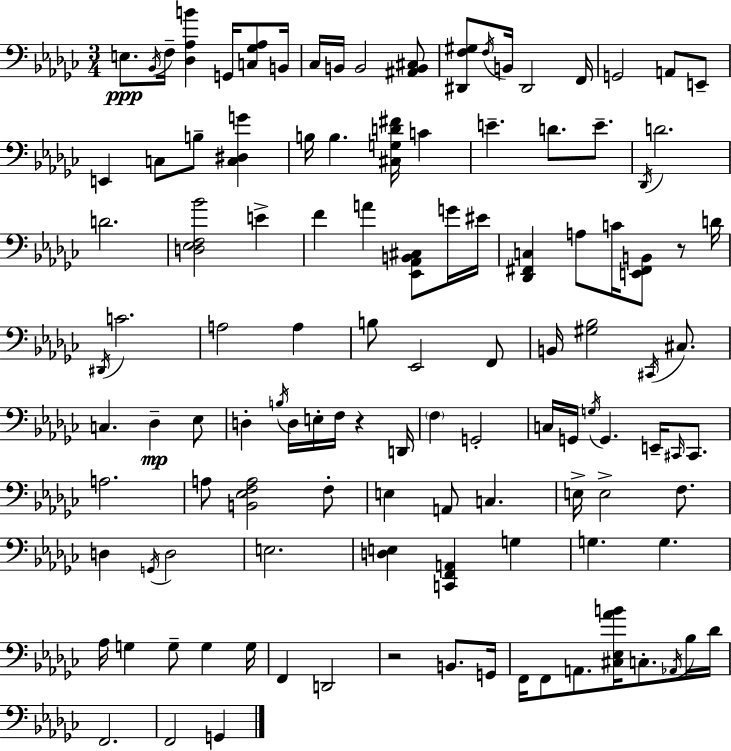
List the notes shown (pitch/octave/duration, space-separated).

E3/e. {Bb2/s} F3/s [Db3,Ab3,B4]/q G2/s [C3,Gb3,Ab3]/e B2/s Cb3/s B2/s B2/h [A#2,B2,C#3]/e [D#2,F3,G#3]/e {F3/s} B2/s D#2/h F2/s G2/h A2/e E2/e E2/q C3/e B3/e [C3,D#3,G4]/q B3/s B3/q. [C#3,G3,D4,F#4]/s C4/q E4/q. D4/e. E4/e. {Db2/s} D4/h. D4/h. [D3,Eb3,F3,Bb4]/h E4/q F4/q A4/q [Eb2,Ab2,B2,C#3]/e G4/s E#4/s [Db2,F#2,C3]/q A3/e C4/s [E2,F#2,B2]/e R/e D4/s {D#2/s} C4/h. A3/h A3/q B3/e Eb2/h F2/e B2/s [G#3,Bb3]/h {C#2/s} C#3/e. C3/q. Db3/q Eb3/e D3/q {B3/s} D3/s E3/s F3/s R/q D2/s F3/q G2/h C3/s G2/s {G3/s} G2/q. E2/s {C#2/s} C#2/e. A3/h. A3/e [B2,Eb3,F3,A3]/h F3/e E3/q A2/e C3/q. E3/s E3/h F3/e. D3/q {G2/s} D3/h E3/h. [D3,E3]/q [C2,F2,A2]/q G3/q G3/q. G3/q. Ab3/s G3/q G3/e G3/q G3/s F2/q D2/h R/h B2/e. G2/s F2/s F2/e A2/e. [C#3,Eb3,Ab4,B4]/s C3/e. {Ab2/s} Bb3/s Db4/s F2/h. F2/h G2/q